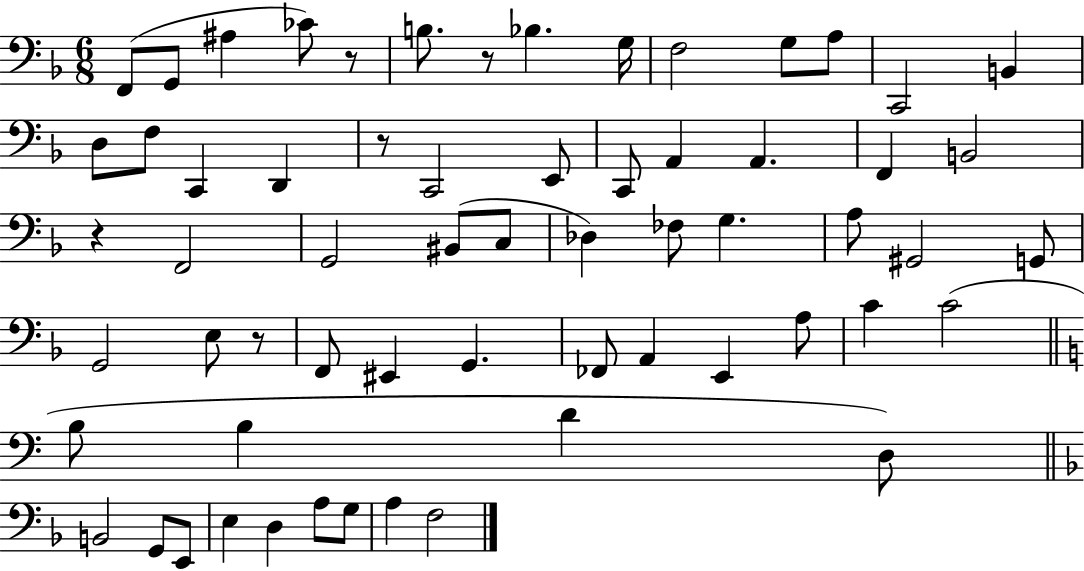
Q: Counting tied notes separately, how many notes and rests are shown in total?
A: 62